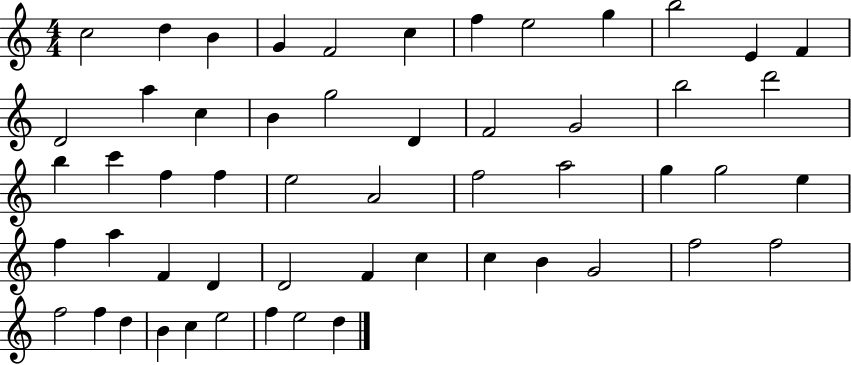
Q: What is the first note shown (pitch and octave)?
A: C5